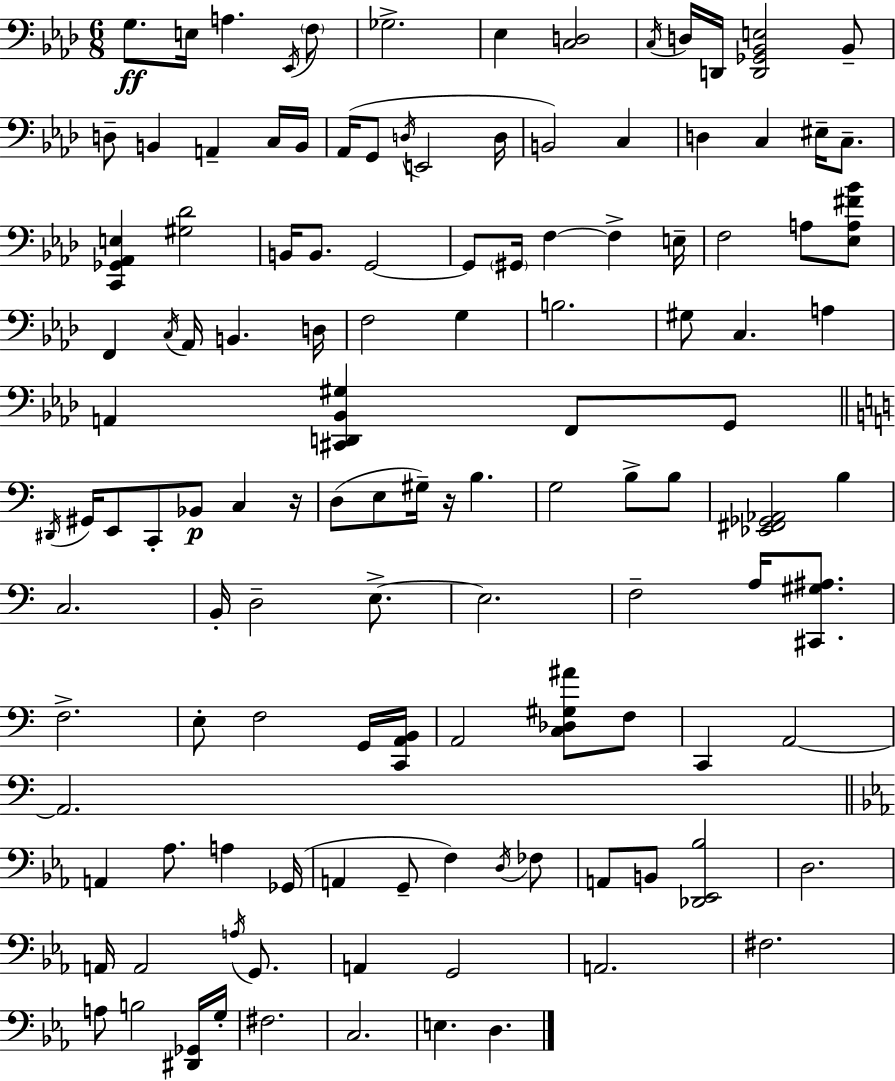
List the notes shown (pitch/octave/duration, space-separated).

G3/e. E3/s A3/q. {Eb2/s} F3/e Gb3/h. Eb3/q [C3,D3]/h {C3/s} D3/s D2/s [D2,Gb2,Bb2,E3]/h Bb2/e D3/e B2/q A2/q C3/s B2/s Ab2/s G2/e {D3/s} E2/h D3/s B2/h C3/q D3/q C3/q E#3/s C3/e. [C2,Gb2,Ab2,E3]/q [G#3,Db4]/h B2/s B2/e. G2/h G2/e G#2/s F3/q F3/q E3/s F3/h A3/e [Eb3,A3,F#4,Bb4]/e F2/q {C3/s} Ab2/s B2/q. D3/s F3/h G3/q B3/h. G#3/e C3/q. A3/q A2/q [C#2,D2,Bb2,G#3]/q F2/e G2/e {D#2/s} G#2/s E2/e C2/e Bb2/e C3/q R/s D3/e E3/e G#3/s R/s B3/q. G3/h B3/e B3/e [Eb2,F#2,Gb2,Ab2]/h B3/q C3/h. B2/s D3/h E3/e. E3/h. F3/h A3/s [C#2,G#3,A#3]/e. F3/h. E3/e F3/h G2/s [C2,A2,B2]/s A2/h [C3,Db3,G#3,A#4]/e F3/e C2/q A2/h A2/h. A2/q Ab3/e. A3/q Gb2/s A2/q G2/e F3/q {D3/s} Fb3/e A2/e B2/e [Db2,Eb2,Bb3]/h D3/h. A2/s A2/h {A3/s} G2/e. A2/q G2/h A2/h. F#3/h. A3/e B3/h [D#2,Gb2]/s G3/s F#3/h. C3/h. E3/q. D3/q.